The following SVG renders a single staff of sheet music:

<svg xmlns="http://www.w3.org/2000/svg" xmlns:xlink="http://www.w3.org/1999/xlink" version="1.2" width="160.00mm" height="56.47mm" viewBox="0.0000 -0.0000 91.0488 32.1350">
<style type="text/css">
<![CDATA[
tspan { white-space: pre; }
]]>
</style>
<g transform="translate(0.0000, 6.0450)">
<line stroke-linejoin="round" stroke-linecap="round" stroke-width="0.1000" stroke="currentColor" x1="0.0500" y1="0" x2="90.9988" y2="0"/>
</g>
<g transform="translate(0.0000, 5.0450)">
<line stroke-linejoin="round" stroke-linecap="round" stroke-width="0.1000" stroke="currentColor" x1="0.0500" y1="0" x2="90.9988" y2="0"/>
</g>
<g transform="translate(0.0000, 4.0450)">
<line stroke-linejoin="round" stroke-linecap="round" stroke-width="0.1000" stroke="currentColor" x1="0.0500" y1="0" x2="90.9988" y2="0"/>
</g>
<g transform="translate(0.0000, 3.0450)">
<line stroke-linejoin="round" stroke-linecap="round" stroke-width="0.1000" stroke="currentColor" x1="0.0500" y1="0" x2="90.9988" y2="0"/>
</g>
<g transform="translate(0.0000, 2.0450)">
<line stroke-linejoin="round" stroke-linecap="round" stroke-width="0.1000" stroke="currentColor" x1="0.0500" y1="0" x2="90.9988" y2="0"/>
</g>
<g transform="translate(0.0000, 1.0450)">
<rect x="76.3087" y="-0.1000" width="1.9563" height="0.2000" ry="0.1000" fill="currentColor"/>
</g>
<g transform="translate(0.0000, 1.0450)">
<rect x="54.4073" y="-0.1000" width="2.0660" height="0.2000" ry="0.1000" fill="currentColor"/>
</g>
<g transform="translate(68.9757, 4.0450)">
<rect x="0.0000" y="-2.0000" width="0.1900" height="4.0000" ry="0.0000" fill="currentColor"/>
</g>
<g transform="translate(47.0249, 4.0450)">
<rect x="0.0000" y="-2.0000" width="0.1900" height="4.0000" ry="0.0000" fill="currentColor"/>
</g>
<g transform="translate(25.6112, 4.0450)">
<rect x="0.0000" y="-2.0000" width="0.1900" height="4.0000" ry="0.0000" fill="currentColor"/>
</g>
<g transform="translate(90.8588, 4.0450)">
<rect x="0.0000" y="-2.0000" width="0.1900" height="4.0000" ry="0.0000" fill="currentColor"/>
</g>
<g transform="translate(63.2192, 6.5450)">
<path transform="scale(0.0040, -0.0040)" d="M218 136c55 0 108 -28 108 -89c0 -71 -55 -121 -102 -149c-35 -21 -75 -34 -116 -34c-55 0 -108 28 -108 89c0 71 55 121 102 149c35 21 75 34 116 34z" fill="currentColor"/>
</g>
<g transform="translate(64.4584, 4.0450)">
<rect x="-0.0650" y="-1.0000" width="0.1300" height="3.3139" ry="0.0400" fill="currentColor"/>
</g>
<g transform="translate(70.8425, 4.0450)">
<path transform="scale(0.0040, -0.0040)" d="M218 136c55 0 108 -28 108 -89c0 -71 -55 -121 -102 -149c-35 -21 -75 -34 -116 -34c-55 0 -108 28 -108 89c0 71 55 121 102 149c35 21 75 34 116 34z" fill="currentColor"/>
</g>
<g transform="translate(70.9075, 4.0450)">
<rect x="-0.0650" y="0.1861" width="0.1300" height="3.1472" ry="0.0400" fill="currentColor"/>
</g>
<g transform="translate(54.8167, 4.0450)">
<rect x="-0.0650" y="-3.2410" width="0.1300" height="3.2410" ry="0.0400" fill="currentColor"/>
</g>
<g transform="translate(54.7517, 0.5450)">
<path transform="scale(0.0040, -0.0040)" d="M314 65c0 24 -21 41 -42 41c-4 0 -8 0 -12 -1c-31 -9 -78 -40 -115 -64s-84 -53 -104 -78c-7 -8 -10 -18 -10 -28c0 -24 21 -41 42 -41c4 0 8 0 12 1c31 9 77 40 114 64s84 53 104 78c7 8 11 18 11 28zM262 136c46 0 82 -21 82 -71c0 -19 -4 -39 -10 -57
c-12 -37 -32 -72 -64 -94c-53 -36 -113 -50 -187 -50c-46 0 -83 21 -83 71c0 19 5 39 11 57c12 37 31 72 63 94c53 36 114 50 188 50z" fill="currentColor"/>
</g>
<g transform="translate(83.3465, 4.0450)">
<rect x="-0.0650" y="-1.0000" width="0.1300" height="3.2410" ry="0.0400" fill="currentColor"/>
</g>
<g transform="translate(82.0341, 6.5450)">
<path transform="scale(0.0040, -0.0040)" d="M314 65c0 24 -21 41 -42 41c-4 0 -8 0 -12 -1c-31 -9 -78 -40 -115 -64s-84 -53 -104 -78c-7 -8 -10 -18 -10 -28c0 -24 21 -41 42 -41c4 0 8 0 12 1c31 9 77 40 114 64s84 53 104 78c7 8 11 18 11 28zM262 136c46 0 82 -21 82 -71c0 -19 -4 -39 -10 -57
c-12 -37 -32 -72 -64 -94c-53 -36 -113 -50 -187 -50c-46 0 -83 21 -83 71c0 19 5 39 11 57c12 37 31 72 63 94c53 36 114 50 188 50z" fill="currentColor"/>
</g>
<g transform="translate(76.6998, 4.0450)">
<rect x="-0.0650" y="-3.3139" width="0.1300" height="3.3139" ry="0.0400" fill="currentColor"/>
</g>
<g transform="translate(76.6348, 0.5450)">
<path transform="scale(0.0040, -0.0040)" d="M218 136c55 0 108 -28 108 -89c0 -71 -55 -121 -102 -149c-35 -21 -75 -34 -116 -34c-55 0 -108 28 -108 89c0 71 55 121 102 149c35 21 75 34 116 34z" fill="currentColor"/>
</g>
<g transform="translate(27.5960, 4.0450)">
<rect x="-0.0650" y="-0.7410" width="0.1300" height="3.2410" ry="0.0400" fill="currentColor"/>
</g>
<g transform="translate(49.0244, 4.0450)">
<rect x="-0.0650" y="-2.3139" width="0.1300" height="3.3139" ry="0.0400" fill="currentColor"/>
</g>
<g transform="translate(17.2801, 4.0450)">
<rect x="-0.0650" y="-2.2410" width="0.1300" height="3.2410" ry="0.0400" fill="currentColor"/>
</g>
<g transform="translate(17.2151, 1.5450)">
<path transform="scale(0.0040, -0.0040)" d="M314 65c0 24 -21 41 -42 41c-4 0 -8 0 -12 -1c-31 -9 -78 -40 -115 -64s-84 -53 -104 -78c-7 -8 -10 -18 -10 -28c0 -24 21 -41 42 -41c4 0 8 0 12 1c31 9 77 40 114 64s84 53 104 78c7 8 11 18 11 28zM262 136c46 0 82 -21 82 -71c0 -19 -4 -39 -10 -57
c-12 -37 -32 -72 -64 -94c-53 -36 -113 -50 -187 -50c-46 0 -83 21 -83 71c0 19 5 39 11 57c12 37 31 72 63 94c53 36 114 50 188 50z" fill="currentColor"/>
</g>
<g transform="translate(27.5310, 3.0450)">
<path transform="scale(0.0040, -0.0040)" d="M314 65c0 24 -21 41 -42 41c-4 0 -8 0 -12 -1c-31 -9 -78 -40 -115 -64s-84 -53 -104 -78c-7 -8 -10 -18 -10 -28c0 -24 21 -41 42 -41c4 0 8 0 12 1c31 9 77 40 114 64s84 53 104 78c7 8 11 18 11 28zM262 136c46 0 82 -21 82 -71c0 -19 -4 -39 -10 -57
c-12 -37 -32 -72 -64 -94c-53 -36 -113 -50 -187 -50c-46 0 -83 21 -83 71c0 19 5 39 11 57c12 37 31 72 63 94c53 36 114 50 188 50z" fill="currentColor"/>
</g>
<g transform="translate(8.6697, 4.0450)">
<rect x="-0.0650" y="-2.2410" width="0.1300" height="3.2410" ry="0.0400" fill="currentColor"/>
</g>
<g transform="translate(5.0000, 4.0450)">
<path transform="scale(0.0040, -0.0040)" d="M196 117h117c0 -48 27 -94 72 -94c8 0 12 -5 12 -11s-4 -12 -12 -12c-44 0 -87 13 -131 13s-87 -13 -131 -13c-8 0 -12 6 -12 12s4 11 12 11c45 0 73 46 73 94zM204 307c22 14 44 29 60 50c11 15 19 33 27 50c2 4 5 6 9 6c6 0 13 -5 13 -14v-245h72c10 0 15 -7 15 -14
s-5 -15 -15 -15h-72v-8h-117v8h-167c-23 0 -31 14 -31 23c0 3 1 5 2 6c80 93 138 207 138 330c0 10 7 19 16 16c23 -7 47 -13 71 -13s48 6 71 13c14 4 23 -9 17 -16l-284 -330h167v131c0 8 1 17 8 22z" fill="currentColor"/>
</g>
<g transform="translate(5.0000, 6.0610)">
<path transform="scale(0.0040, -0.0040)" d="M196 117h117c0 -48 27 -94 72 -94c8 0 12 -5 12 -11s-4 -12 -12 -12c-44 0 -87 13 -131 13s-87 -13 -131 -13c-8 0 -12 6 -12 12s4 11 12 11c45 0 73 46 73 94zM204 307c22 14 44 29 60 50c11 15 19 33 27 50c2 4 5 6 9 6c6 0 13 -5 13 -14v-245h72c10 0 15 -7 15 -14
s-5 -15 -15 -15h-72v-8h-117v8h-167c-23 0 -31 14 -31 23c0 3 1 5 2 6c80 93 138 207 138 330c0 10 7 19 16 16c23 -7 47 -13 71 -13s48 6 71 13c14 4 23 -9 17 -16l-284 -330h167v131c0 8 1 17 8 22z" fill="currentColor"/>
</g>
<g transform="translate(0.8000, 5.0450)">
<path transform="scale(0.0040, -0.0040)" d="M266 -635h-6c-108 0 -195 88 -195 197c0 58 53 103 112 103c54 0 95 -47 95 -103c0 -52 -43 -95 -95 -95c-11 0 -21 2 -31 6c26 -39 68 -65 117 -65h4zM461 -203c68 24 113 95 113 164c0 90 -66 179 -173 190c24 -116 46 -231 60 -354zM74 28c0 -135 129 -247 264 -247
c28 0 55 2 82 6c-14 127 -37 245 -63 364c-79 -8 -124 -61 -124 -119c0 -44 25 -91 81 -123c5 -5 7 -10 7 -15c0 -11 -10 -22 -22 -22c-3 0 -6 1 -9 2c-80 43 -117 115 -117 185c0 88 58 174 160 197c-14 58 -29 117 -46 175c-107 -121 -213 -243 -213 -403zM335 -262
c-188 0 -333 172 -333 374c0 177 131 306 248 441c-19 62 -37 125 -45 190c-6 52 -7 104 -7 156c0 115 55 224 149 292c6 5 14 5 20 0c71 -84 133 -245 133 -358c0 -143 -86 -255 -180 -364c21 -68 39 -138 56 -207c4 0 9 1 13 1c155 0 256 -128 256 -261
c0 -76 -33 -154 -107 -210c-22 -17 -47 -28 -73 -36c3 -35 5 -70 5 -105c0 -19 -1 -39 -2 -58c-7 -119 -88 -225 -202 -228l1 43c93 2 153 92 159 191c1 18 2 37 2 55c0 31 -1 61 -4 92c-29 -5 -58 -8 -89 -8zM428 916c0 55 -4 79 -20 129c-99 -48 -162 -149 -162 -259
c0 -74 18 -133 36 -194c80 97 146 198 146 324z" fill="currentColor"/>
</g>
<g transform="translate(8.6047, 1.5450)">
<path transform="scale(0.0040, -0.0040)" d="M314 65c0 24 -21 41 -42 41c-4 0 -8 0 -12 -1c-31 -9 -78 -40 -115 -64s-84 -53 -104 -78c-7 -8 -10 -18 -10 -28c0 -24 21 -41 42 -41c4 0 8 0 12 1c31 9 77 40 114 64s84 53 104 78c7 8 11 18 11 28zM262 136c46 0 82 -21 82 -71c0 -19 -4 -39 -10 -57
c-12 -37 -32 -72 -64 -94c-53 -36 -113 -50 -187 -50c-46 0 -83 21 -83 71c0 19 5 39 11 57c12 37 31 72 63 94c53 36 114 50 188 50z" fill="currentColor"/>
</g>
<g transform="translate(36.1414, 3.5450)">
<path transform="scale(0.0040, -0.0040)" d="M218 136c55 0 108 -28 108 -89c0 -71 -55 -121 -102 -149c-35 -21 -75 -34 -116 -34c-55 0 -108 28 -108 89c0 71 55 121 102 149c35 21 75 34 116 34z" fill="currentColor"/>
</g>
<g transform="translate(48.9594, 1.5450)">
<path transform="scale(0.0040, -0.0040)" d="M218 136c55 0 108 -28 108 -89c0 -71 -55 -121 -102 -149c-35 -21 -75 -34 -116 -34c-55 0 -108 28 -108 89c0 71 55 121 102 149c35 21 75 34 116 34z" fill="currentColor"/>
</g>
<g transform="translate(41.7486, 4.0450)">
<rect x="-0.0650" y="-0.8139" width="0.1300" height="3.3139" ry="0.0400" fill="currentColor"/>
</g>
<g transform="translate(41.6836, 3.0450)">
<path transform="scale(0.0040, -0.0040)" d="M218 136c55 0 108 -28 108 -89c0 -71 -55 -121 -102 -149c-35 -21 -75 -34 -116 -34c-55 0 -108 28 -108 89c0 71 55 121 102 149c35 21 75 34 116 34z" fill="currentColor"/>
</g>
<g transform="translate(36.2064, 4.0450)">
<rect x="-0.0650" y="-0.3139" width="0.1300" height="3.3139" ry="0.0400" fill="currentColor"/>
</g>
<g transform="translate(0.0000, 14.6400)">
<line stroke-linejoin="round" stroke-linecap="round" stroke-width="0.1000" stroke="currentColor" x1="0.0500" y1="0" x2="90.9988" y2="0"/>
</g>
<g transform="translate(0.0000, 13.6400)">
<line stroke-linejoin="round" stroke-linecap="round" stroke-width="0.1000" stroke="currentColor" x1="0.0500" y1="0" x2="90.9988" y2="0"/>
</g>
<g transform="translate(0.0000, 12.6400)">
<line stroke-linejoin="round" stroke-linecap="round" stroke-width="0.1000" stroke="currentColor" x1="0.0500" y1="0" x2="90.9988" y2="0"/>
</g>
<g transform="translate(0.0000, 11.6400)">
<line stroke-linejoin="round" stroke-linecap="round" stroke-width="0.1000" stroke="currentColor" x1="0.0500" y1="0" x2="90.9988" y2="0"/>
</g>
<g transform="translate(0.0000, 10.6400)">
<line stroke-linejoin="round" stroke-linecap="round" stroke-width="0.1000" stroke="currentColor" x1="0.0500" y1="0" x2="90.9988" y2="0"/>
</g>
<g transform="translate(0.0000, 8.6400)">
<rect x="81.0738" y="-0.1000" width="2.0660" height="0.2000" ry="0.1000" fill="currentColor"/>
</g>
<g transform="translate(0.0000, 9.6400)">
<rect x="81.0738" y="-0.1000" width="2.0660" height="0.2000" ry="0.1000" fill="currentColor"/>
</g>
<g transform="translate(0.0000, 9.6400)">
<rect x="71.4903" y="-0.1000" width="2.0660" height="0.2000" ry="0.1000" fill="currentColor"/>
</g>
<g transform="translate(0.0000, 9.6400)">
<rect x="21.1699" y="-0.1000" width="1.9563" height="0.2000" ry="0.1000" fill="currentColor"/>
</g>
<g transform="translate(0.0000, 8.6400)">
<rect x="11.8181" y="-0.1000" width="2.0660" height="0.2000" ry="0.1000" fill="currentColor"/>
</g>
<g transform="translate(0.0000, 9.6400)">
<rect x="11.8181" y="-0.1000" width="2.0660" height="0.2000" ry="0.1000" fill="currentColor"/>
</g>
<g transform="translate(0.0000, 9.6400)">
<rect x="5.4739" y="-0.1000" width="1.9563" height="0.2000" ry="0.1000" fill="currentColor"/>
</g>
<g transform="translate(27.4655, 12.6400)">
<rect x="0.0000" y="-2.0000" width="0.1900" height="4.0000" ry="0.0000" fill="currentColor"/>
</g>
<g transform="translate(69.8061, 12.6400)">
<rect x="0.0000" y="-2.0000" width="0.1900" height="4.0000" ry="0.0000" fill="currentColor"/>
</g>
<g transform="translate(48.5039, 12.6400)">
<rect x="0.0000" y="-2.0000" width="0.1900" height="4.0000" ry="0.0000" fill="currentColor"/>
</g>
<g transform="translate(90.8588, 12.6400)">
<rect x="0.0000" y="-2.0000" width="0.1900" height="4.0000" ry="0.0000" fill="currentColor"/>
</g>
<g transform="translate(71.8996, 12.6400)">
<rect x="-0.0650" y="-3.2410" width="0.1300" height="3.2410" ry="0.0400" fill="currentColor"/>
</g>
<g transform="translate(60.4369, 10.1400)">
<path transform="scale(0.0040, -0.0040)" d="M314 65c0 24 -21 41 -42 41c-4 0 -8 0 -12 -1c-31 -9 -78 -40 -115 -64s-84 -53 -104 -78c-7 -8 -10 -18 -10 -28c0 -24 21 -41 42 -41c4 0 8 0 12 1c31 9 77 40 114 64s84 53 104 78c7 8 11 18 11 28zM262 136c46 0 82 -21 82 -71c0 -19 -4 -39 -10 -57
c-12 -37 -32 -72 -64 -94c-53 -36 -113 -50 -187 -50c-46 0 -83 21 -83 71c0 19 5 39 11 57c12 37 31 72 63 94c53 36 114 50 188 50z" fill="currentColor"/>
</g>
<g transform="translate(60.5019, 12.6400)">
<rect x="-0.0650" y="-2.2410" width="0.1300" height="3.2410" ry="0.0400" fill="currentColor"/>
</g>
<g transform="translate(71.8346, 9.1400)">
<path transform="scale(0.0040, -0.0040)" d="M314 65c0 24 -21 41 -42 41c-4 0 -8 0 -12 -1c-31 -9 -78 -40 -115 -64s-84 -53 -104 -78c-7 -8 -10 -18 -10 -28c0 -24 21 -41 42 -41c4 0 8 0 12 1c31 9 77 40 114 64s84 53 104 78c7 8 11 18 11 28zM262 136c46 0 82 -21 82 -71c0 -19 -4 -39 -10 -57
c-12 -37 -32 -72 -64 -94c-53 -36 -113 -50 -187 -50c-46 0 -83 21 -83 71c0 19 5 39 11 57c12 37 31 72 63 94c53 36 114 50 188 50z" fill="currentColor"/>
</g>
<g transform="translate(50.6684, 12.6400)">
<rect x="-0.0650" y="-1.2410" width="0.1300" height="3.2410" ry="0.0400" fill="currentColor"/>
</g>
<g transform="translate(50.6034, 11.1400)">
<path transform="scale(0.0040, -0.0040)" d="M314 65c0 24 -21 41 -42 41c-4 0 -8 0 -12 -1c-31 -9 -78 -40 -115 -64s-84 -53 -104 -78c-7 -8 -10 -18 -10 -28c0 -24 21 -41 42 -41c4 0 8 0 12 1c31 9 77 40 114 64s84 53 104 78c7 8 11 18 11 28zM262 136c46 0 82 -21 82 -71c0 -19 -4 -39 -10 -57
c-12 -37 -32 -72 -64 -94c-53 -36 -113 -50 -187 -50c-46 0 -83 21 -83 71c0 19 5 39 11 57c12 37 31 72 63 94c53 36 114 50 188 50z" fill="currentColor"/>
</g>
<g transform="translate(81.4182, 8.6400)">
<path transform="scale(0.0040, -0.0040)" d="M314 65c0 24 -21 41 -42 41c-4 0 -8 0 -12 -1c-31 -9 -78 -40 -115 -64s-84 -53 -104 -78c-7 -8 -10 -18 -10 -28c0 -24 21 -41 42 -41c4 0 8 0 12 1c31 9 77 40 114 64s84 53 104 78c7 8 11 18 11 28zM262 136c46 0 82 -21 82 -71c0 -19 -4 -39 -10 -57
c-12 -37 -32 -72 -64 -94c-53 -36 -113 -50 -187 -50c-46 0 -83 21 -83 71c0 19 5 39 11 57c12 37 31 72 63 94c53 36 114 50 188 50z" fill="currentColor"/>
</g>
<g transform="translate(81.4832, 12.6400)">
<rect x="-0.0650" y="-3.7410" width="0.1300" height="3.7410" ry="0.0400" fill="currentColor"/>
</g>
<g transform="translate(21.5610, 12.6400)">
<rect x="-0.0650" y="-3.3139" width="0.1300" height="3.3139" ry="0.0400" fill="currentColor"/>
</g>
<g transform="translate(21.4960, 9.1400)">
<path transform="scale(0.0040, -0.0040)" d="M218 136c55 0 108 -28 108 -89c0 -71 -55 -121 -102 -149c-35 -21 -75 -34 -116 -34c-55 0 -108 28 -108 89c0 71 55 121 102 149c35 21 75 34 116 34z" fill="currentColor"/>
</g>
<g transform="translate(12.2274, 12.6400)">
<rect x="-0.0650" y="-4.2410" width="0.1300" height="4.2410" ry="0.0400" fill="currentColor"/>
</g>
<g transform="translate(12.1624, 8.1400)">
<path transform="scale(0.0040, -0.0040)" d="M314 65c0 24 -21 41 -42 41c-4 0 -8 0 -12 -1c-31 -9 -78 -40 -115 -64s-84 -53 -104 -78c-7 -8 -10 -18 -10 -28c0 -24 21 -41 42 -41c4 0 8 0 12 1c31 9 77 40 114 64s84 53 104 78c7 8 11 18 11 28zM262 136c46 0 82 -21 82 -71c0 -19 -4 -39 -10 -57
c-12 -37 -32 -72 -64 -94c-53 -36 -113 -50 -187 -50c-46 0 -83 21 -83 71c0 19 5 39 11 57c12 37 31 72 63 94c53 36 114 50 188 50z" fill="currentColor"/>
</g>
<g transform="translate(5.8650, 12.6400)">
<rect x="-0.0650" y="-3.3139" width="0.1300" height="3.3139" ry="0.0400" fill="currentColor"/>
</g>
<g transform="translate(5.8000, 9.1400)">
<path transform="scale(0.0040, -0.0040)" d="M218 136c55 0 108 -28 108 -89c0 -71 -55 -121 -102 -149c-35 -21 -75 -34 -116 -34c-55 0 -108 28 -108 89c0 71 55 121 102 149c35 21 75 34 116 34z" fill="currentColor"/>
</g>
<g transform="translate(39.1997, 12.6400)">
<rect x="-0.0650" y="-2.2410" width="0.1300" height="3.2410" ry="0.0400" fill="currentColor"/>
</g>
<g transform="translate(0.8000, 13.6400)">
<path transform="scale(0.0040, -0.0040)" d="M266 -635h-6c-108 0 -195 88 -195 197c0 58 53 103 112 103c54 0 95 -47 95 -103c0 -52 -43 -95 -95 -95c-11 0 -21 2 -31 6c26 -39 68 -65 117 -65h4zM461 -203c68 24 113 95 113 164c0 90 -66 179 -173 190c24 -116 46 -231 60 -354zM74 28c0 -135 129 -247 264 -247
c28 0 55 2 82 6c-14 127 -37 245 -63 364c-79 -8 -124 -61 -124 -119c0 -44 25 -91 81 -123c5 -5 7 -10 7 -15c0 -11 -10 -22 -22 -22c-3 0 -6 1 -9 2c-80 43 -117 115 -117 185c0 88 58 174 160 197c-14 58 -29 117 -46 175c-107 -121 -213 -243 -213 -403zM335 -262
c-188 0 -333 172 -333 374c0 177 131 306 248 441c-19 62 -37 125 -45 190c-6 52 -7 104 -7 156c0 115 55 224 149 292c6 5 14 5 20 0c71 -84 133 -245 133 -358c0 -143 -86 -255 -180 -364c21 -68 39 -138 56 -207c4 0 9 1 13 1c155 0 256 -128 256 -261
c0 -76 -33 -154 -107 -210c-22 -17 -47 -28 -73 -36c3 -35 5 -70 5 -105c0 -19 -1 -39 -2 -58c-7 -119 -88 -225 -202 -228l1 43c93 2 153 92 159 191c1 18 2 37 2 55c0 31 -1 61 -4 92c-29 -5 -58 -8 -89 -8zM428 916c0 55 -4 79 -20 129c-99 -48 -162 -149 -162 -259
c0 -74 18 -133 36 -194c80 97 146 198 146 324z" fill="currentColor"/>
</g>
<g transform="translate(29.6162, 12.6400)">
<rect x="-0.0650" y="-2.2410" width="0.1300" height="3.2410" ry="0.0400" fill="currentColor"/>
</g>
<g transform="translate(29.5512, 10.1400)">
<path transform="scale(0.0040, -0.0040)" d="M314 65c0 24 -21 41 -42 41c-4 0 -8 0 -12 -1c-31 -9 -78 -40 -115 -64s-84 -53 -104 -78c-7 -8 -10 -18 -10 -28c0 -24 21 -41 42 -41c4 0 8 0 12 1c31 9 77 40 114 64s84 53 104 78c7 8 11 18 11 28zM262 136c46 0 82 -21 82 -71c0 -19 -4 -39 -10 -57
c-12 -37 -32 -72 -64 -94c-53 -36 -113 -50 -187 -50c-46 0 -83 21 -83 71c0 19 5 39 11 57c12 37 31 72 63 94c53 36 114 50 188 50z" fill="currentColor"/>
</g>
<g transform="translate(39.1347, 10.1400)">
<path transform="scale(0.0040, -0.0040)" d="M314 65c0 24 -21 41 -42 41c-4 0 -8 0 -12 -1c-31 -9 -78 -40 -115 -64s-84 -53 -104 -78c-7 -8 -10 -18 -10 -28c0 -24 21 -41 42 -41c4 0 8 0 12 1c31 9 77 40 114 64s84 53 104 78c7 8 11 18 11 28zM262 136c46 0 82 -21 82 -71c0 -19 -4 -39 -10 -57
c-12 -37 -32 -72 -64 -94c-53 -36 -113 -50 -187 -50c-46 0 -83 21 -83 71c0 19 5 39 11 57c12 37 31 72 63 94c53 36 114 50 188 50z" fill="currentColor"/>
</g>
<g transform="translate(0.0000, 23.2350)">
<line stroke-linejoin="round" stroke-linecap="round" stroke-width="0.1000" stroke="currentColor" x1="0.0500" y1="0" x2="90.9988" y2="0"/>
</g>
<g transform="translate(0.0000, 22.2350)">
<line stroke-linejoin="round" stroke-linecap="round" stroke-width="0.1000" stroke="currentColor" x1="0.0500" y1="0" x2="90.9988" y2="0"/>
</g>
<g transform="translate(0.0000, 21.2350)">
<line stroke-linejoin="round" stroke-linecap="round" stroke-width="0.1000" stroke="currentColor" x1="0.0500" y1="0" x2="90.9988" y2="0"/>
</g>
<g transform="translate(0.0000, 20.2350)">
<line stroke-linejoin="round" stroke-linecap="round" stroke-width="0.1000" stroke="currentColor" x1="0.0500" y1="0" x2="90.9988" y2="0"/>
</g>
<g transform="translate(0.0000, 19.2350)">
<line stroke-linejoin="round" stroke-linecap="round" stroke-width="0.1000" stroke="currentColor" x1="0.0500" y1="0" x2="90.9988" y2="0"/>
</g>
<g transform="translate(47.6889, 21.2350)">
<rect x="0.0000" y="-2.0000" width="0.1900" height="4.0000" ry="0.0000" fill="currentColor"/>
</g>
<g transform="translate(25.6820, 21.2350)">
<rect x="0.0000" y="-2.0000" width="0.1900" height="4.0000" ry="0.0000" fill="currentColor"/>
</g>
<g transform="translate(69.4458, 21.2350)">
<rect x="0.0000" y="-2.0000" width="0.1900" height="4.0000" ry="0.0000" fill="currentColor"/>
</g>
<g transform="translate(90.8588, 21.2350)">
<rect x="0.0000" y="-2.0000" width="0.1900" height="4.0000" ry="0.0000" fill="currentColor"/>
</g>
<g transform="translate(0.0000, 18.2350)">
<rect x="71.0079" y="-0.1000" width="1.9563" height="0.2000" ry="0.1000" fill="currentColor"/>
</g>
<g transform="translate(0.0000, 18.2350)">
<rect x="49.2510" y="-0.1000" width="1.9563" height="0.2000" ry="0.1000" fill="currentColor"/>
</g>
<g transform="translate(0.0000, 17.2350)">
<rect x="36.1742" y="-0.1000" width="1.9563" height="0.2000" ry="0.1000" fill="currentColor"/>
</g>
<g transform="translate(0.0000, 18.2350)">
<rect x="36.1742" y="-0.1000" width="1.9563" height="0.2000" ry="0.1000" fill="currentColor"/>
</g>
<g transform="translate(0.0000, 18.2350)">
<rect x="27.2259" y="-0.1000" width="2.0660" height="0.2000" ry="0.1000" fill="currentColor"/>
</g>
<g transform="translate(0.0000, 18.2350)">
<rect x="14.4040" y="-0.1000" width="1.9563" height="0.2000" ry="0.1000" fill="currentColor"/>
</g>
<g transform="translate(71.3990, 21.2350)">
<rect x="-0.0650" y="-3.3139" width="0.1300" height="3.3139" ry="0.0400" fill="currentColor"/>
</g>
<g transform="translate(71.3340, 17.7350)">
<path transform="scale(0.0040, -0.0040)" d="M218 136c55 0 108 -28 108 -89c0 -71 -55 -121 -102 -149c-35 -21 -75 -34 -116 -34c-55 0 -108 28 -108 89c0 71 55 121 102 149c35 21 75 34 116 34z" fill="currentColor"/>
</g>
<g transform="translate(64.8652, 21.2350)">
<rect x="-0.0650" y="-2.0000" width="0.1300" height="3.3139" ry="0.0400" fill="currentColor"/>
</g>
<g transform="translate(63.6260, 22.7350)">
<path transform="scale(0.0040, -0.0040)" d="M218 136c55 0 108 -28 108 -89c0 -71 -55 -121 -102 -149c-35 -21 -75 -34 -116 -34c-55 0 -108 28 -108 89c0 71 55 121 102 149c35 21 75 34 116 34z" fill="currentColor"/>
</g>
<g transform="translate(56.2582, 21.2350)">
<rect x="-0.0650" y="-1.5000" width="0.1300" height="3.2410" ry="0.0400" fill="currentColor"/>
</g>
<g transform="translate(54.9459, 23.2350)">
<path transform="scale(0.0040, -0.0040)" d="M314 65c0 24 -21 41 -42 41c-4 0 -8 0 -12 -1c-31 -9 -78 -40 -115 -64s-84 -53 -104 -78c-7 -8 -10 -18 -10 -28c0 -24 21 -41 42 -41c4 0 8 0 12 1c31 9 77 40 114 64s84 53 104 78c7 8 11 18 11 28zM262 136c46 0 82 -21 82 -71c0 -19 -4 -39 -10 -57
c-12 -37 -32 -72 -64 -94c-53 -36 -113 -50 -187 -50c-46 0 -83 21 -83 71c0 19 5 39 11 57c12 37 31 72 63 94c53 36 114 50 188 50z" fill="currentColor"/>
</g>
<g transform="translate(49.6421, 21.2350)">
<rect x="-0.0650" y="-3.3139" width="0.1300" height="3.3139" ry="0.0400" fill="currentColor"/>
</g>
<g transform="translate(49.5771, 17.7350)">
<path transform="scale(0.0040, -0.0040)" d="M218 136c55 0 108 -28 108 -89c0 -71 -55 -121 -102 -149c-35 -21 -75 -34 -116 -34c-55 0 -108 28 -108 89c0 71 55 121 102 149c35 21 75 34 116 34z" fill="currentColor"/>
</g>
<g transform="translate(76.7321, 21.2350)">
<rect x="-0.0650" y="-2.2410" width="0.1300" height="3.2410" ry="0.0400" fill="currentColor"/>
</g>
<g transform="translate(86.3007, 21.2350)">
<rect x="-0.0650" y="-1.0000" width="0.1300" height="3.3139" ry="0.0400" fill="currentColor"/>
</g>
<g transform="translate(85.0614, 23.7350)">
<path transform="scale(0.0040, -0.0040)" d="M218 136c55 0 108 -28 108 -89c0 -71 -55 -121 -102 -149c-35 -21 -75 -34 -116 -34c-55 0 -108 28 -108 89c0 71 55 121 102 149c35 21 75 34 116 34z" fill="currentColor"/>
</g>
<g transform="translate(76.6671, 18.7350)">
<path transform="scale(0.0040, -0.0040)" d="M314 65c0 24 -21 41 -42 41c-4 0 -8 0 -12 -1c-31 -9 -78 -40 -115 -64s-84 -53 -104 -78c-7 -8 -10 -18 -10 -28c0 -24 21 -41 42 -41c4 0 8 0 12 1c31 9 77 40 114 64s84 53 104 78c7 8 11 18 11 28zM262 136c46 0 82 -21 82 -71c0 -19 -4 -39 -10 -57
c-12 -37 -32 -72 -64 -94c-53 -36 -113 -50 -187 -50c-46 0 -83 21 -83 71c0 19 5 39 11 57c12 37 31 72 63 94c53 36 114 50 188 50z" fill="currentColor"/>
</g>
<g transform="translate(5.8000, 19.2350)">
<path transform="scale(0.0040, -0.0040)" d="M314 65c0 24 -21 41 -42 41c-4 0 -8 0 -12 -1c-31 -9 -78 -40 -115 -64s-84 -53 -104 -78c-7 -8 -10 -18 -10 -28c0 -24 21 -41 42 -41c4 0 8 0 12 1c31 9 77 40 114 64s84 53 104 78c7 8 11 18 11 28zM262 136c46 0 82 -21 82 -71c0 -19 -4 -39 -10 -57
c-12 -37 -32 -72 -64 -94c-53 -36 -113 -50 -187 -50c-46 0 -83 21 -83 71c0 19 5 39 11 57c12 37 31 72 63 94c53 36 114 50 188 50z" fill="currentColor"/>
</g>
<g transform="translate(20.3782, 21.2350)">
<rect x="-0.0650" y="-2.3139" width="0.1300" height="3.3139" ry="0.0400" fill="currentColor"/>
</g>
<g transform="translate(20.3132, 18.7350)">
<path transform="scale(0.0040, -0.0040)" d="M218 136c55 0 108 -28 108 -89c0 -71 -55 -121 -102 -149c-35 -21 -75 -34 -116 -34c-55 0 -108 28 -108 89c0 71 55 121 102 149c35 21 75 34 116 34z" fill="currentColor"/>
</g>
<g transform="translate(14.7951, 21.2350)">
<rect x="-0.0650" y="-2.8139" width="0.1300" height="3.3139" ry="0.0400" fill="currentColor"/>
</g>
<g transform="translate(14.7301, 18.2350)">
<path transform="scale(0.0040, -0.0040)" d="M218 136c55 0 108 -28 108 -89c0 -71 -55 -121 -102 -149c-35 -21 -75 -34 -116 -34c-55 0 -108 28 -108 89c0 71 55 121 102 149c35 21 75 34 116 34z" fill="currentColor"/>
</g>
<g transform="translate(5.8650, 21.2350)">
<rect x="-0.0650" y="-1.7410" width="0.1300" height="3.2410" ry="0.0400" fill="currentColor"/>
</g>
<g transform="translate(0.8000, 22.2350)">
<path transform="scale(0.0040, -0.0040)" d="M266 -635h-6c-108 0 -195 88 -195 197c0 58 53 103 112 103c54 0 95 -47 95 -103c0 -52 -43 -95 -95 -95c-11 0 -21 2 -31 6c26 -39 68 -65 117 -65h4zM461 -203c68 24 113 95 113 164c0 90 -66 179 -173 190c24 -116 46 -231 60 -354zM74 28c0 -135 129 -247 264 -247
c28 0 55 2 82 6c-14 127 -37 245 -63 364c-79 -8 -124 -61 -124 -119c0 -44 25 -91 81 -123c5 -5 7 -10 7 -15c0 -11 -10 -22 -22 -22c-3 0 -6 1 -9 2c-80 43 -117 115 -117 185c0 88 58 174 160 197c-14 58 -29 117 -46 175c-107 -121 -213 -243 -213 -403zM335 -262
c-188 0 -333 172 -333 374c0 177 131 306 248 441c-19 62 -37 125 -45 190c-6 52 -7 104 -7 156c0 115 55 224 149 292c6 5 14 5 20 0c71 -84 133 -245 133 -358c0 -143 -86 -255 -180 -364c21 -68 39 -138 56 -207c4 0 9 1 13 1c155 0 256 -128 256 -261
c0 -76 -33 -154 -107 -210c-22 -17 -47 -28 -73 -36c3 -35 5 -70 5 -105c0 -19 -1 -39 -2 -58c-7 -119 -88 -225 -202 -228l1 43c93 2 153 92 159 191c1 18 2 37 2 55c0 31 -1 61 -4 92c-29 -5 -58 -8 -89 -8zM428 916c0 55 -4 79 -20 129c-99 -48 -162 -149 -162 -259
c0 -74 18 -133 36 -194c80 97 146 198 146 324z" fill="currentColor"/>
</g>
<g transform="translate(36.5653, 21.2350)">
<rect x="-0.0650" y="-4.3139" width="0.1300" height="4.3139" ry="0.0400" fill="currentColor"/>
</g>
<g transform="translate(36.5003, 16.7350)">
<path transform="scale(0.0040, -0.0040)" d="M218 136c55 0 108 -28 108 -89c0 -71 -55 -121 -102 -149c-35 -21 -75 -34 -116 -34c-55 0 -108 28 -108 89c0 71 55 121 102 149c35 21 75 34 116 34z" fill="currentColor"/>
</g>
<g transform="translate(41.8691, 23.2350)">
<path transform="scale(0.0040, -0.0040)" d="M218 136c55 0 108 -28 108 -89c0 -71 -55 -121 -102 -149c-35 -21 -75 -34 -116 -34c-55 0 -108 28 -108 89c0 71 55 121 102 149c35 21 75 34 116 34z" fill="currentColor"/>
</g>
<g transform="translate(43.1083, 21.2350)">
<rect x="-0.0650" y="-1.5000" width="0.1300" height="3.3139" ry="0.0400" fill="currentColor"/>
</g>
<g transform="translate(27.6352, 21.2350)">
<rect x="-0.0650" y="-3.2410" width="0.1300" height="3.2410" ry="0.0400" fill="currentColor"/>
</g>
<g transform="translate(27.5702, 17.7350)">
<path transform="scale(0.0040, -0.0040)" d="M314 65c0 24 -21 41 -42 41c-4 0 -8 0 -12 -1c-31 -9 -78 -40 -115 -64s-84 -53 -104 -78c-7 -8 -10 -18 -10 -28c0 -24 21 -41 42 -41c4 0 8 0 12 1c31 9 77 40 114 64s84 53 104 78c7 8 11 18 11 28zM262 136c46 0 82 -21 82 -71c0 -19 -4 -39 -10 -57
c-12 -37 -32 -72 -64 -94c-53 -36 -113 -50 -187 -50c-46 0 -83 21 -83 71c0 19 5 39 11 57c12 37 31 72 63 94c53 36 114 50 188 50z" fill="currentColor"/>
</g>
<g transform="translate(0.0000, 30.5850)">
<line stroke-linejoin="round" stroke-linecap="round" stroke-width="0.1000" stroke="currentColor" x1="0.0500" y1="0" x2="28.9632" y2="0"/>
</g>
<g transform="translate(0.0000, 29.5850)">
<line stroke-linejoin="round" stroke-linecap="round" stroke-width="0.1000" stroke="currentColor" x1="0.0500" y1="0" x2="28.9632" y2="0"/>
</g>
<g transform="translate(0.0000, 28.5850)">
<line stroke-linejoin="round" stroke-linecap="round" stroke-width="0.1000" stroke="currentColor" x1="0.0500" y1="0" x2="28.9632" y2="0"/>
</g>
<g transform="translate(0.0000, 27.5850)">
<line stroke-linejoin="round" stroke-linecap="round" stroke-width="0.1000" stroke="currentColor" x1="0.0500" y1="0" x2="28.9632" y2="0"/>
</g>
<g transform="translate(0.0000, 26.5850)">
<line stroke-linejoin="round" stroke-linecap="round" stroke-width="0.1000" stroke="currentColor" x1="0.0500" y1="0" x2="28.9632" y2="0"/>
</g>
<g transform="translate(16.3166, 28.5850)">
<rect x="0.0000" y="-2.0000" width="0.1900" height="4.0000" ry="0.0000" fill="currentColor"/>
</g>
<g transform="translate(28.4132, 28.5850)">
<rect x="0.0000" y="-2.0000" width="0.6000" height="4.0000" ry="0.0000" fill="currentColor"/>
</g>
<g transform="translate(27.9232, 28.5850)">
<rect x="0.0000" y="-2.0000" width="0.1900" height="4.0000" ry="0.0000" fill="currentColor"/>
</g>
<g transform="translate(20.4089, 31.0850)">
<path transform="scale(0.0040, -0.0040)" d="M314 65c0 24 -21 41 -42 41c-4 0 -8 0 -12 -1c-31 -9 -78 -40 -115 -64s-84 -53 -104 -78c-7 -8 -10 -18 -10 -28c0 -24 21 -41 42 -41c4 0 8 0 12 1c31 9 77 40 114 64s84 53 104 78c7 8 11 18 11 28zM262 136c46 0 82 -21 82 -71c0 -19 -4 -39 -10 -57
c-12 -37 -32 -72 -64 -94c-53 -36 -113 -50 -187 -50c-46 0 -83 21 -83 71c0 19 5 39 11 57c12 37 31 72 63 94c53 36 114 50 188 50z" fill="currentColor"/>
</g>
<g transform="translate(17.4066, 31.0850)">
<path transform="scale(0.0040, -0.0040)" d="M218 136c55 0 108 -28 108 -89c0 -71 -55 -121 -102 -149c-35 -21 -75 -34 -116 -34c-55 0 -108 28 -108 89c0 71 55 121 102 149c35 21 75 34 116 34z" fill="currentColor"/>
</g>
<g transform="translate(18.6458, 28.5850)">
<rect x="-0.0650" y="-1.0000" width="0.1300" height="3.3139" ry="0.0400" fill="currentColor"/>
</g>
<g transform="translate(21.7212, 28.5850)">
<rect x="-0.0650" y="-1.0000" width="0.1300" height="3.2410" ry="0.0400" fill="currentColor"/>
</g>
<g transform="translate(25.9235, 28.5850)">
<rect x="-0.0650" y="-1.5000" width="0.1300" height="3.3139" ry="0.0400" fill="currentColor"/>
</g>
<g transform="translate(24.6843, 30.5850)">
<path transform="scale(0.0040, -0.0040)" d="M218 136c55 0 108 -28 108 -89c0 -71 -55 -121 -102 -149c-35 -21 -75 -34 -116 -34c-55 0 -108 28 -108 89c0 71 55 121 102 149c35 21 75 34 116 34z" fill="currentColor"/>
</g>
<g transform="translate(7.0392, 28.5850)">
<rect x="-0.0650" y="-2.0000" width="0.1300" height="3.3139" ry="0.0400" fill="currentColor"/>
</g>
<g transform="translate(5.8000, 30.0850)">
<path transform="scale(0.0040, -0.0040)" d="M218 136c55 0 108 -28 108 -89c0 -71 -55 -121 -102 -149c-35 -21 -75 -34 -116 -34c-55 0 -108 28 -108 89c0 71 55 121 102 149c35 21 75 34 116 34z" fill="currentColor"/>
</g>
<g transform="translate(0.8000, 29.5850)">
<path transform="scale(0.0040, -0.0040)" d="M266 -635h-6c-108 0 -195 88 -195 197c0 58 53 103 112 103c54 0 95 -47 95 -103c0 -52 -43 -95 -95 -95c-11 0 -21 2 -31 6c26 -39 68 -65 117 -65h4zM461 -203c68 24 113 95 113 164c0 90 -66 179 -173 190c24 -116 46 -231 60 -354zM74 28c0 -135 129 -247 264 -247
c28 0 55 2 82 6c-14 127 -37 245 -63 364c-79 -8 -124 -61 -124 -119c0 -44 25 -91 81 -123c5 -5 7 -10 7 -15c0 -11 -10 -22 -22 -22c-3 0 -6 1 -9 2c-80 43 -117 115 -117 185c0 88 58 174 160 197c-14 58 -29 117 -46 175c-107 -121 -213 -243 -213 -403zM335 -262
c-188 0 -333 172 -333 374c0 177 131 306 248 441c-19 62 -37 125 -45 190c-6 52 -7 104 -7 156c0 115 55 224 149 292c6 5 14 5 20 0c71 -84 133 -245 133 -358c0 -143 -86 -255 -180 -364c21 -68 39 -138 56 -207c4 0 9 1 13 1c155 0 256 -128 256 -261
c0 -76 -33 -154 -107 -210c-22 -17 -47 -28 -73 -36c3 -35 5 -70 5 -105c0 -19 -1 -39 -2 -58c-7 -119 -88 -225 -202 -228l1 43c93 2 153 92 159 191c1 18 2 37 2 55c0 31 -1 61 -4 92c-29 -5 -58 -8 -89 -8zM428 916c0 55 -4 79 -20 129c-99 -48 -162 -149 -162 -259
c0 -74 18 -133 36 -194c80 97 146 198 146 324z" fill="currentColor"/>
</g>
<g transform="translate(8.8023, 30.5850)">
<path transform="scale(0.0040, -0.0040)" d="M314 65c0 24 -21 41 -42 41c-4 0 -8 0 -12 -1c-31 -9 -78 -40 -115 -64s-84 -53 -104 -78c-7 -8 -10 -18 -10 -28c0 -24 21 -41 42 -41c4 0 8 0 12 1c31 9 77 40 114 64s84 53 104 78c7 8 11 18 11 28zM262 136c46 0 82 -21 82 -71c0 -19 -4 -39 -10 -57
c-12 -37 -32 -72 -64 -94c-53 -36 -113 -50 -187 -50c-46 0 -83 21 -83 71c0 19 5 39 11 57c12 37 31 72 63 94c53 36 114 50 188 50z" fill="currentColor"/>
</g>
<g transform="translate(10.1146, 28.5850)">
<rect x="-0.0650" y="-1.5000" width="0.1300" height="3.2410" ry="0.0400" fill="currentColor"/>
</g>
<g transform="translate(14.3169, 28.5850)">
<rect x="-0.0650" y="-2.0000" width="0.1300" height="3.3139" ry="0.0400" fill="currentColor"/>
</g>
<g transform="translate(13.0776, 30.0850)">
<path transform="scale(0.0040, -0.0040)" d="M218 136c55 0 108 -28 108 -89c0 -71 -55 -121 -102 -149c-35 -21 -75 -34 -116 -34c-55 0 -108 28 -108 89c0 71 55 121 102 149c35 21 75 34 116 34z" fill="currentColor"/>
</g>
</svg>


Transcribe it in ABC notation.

X:1
T:
M:4/4
L:1/8
K:C
g4 g4 | d4 c2 d2 | g2 b4 D2 | B2 b2 D4 |
b2 d'4 b2 | g4 g4 | e4 g4 | b4 c'4 |
f4 a2 g2 | b4 d'2 E2 | b2 E4 F2 | b2 g4 D2 |
F2 E4 F2 | D2 D4 E2 |]